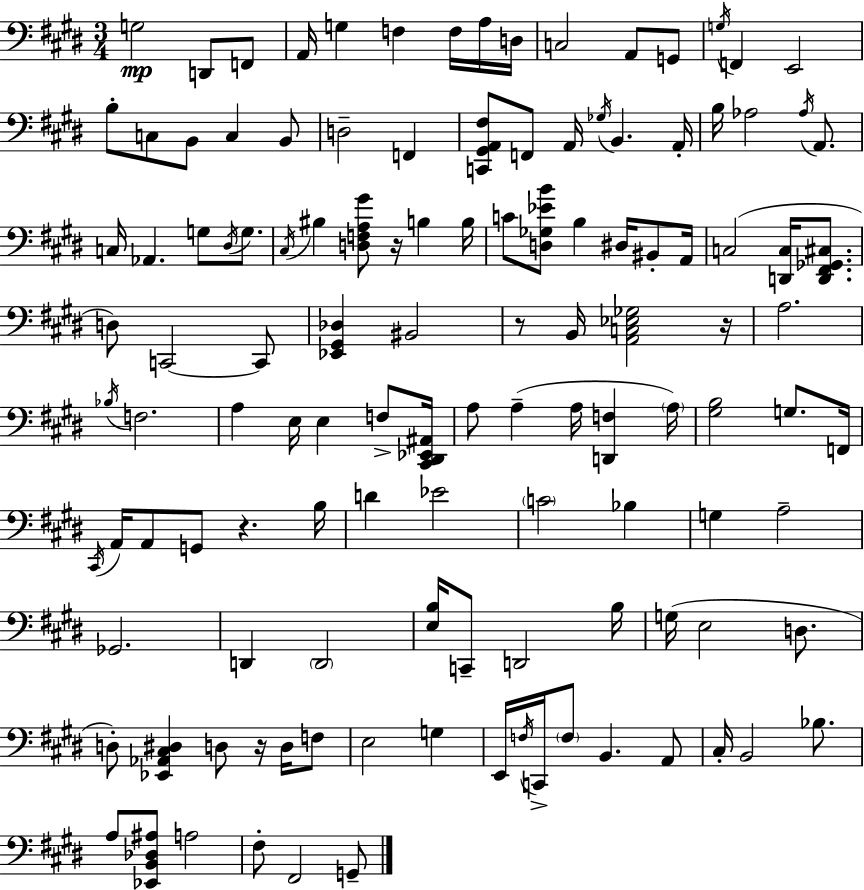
G3/h D2/e F2/e A2/s G3/q F3/q F3/s A3/s D3/s C3/h A2/e G2/e {G3/s} F2/q E2/h B3/e C3/e B2/e C3/q B2/e D3/h F2/q [C2,G#2,A2,F#3]/e F2/e A2/s {Gb3/s} B2/q. A2/s B3/s Ab3/h {Ab3/s} A2/e. C3/s Ab2/q. G3/e {D#3/s} G3/e. {C#3/s} B#3/q [D3,F3,A3,G#4]/e R/s B3/q B3/s C4/e [D3,Gb3,Eb4,B4]/e B3/q D#3/s B#2/e A2/s C3/h [D2,C3]/s [D2,F#2,Gb2,C#3]/e. D3/e C2/h C2/e [Eb2,G#2,Db3]/q B#2/h R/e B2/s [A2,C3,Eb3,Gb3]/h R/s A3/h. {Bb3/s} F3/h. A3/q E3/s E3/q F3/e [C#2,D#2,Eb2,A#2]/s A3/e A3/q A3/s [D2,F3]/q A3/s [G#3,B3]/h G3/e. F2/s {C#2/s} A2/s A2/e G2/e R/q. B3/s D4/q Eb4/h C4/h Bb3/q G3/q A3/h Gb2/h. D2/q D2/h [E3,B3]/s C2/e D2/h B3/s G3/s E3/h D3/e. D3/e [Eb2,Ab2,C#3,D#3]/q D3/e R/s D3/s F3/e E3/h G3/q E2/s {F3/s} C2/s F3/e B2/q. A2/e C#3/s B2/h Bb3/e. A3/e [Eb2,B2,Db3,A#3]/e A3/h F#3/e F#2/h G2/e